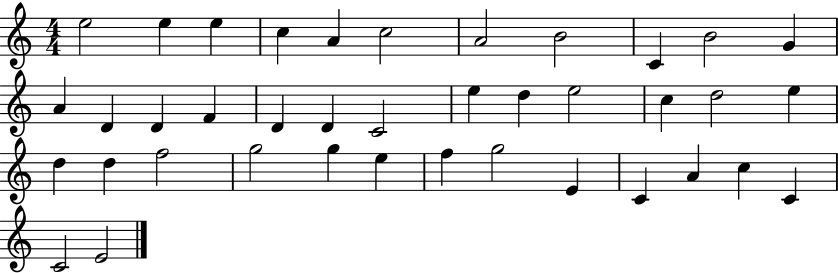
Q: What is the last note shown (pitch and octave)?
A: E4